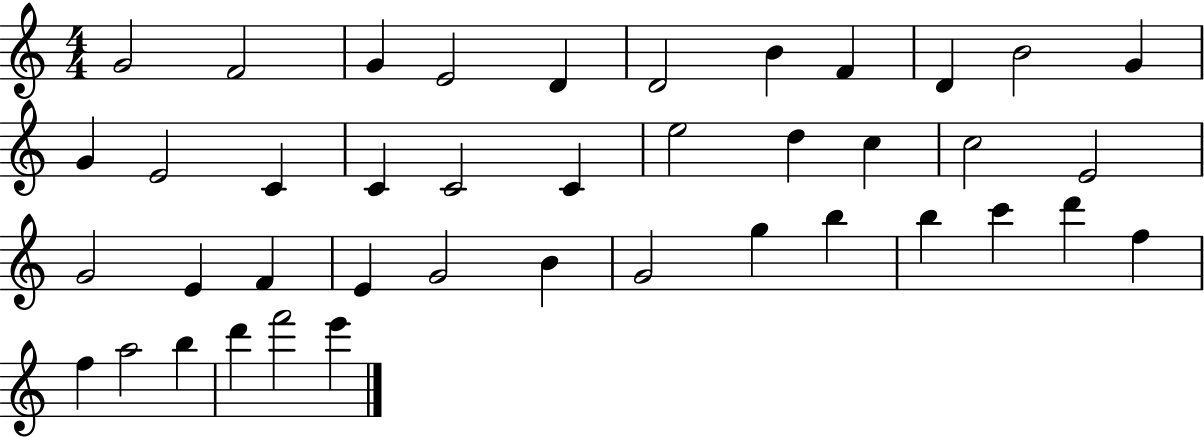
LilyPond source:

{
  \clef treble
  \numericTimeSignature
  \time 4/4
  \key c \major
  g'2 f'2 | g'4 e'2 d'4 | d'2 b'4 f'4 | d'4 b'2 g'4 | \break g'4 e'2 c'4 | c'4 c'2 c'4 | e''2 d''4 c''4 | c''2 e'2 | \break g'2 e'4 f'4 | e'4 g'2 b'4 | g'2 g''4 b''4 | b''4 c'''4 d'''4 f''4 | \break f''4 a''2 b''4 | d'''4 f'''2 e'''4 | \bar "|."
}